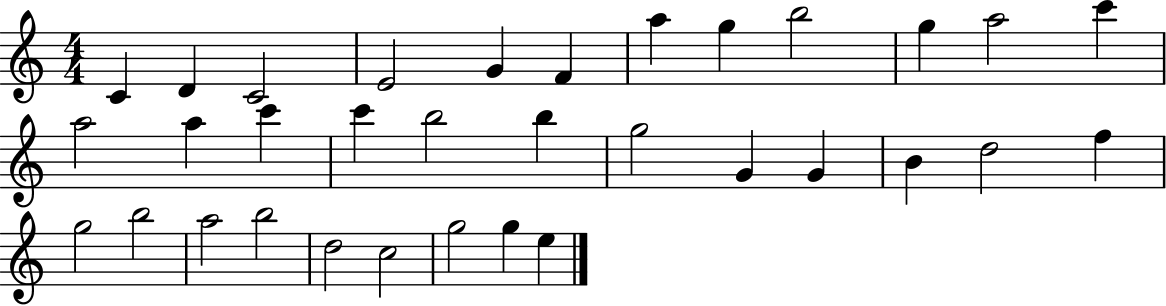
C4/q D4/q C4/h E4/h G4/q F4/q A5/q G5/q B5/h G5/q A5/h C6/q A5/h A5/q C6/q C6/q B5/h B5/q G5/h G4/q G4/q B4/q D5/h F5/q G5/h B5/h A5/h B5/h D5/h C5/h G5/h G5/q E5/q